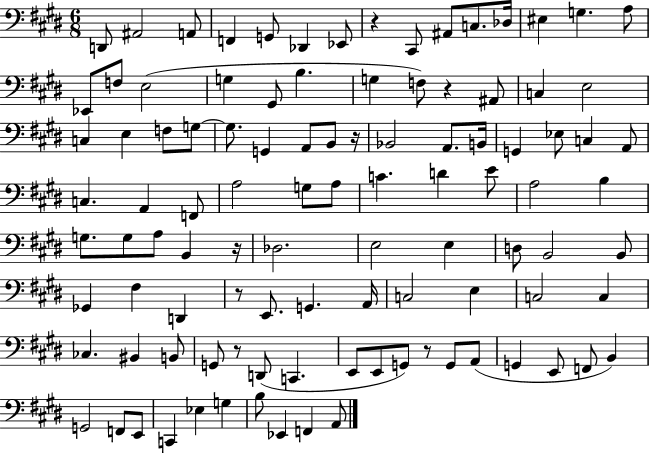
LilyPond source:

{
  \clef bass
  \numericTimeSignature
  \time 6/8
  \key e \major
  d,8 ais,2 a,8 | f,4 g,8 des,4 ees,8 | r4 cis,8 ais,8 c8. des16 | eis4 g4. a8 | \break ees,8 f8 e2( | g4 gis,8 b4. | g4 f8) r4 ais,8 | c4 e2 | \break c4 e4 f8 g8~ | g8. g,4 a,8 b,8 r16 | bes,2 a,8. b,16 | g,4 ees8 c4 a,8 | \break c4. a,4 f,8 | a2 g8 a8 | c'4. d'4 e'8 | a2 b4 | \break g8. g8 a8 b,4 r16 | des2. | e2 e4 | d8 b,2 b,8 | \break ges,4 fis4 d,4 | r8 e,8. g,4. a,16 | c2 e4 | c2 c4 | \break ces4. bis,4 b,8 | g,8 r8 d,8( c,4. | e,8 e,8 g,8) r8 g,8 a,8( | g,4 e,8 f,8 b,4) | \break g,2 f,8 e,8 | c,4 ees4 g4 | b8 ees,4 f,4 a,8 | \bar "|."
}